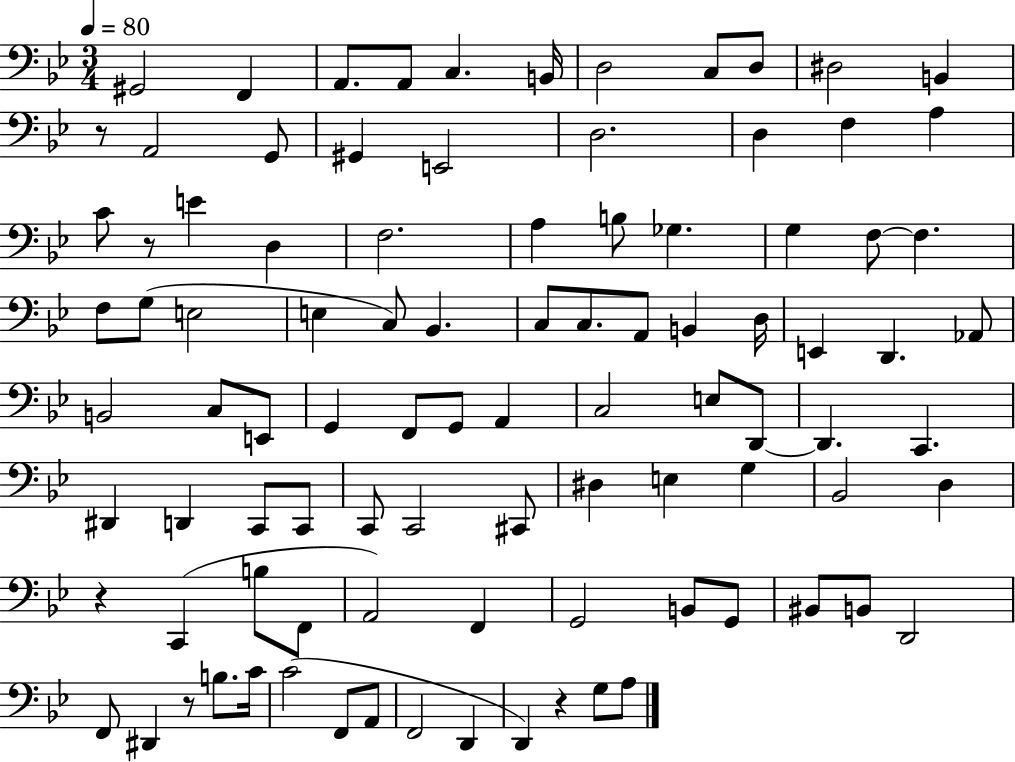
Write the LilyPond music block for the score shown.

{
  \clef bass
  \numericTimeSignature
  \time 3/4
  \key bes \major
  \tempo 4 = 80
  gis,2 f,4 | a,8. a,8 c4. b,16 | d2 c8 d8 | dis2 b,4 | \break r8 a,2 g,8 | gis,4 e,2 | d2. | d4 f4 a4 | \break c'8 r8 e'4 d4 | f2. | a4 b8 ges4. | g4 f8~ f4. | \break f8 g8( e2 | e4 c8) bes,4. | c8 c8. a,8 b,4 d16 | e,4 d,4. aes,8 | \break b,2 c8 e,8 | g,4 f,8 g,8 a,4 | c2 e8 d,8~ | d,4. c,4. | \break dis,4 d,4 c,8 c,8 | c,8 c,2 cis,8 | dis4 e4 g4 | bes,2 d4 | \break r4 c,4( b8 f,8 | a,2) f,4 | g,2 b,8 g,8 | bis,8 b,8 d,2 | \break f,8 dis,4 r8 b8. c'16 | c'2( f,8 a,8 | f,2 d,4 | d,4) r4 g8 a8 | \break \bar "|."
}